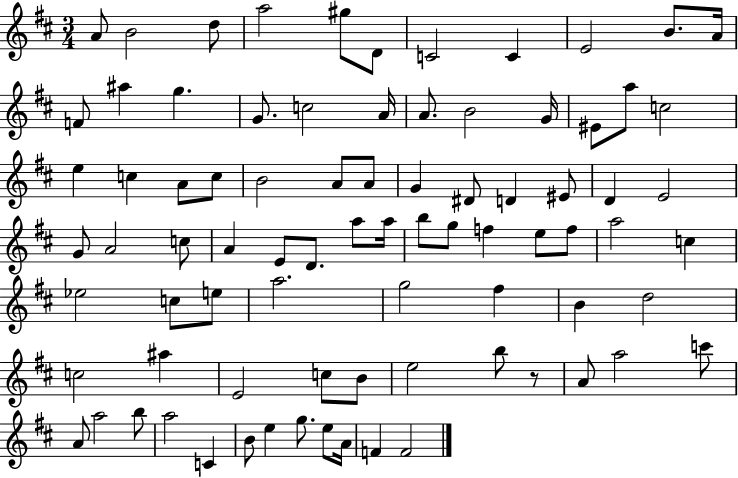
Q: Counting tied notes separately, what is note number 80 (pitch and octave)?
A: F4